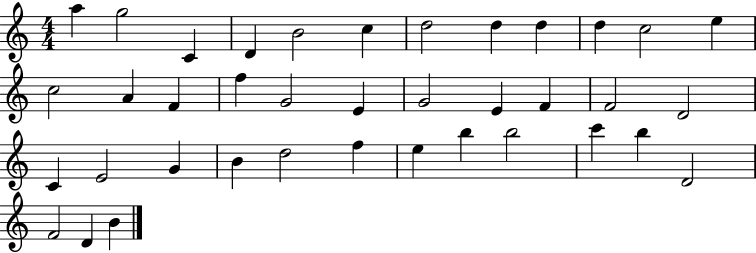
{
  \clef treble
  \numericTimeSignature
  \time 4/4
  \key c \major
  a''4 g''2 c'4 | d'4 b'2 c''4 | d''2 d''4 d''4 | d''4 c''2 e''4 | \break c''2 a'4 f'4 | f''4 g'2 e'4 | g'2 e'4 f'4 | f'2 d'2 | \break c'4 e'2 g'4 | b'4 d''2 f''4 | e''4 b''4 b''2 | c'''4 b''4 d'2 | \break f'2 d'4 b'4 | \bar "|."
}